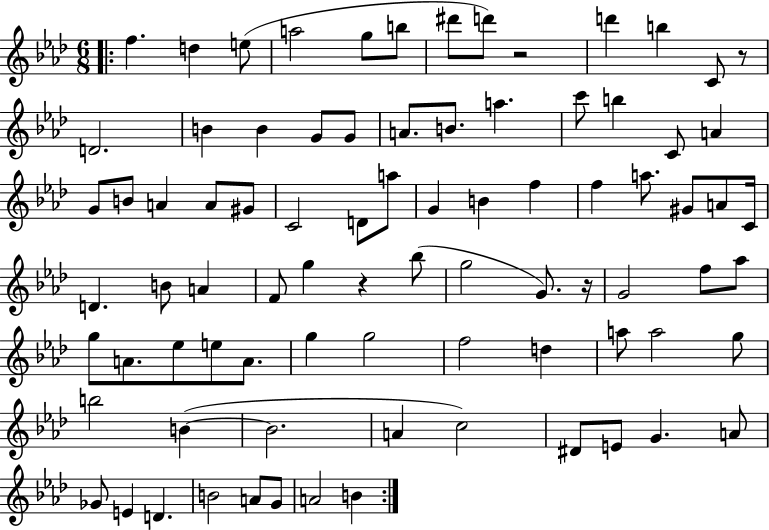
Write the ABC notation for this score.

X:1
T:
M:6/8
L:1/8
K:Ab
|: f3 =d2 (=e | =a4 g =b | ^d' =d') z4 | =d'2 =b2 C z |
=D6 | =B2 =B2 G G | =A3/2 =B3/2 =a3 | c' =b2 C =A2 |
G =B =A2 =A ^G | C4 =D =a | G2 =B2 f2 | f2 =a3/2 ^G =A C/2 |
=D3 =B =A2 | F g2 z2 (b | g4 G3/2) z/2 | G4 f a |
g =A3/2 e =e =A3/2 | g2 g4 | f4 =d2 | =a =a4 g |
=b4 (=B2- | =B6 | =A2 c4) | ^D =E G3 =A |
_G =E2 =D3 | =B4 =A G | =A4 =B2 :|